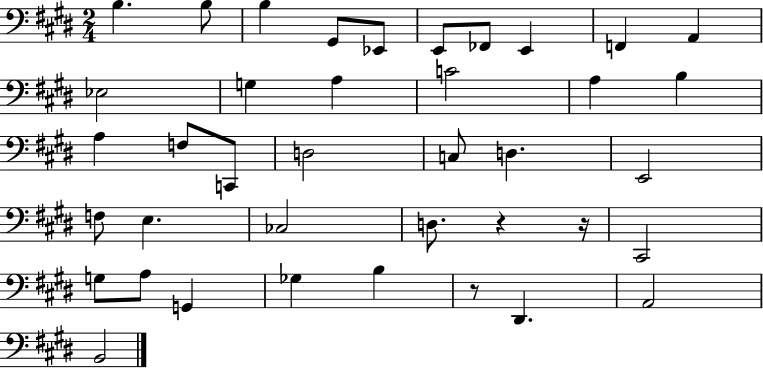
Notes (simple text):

B3/q. B3/e B3/q G#2/e Eb2/e E2/e Fb2/e E2/q F2/q A2/q Eb3/h G3/q A3/q C4/h A3/q B3/q A3/q F3/e C2/e D3/h C3/e D3/q. E2/h F3/e E3/q. Cb3/h D3/e. R/q R/s C#2/h G3/e A3/e G2/q Gb3/q B3/q R/e D#2/q. A2/h B2/h